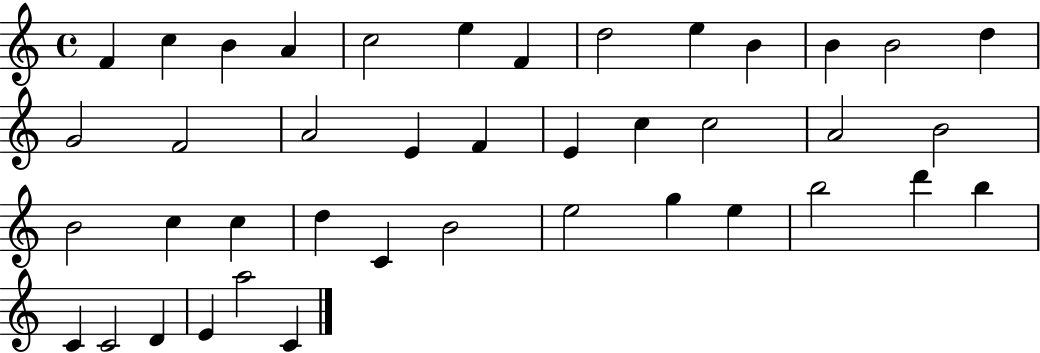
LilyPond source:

{
  \clef treble
  \time 4/4
  \defaultTimeSignature
  \key c \major
  f'4 c''4 b'4 a'4 | c''2 e''4 f'4 | d''2 e''4 b'4 | b'4 b'2 d''4 | \break g'2 f'2 | a'2 e'4 f'4 | e'4 c''4 c''2 | a'2 b'2 | \break b'2 c''4 c''4 | d''4 c'4 b'2 | e''2 g''4 e''4 | b''2 d'''4 b''4 | \break c'4 c'2 d'4 | e'4 a''2 c'4 | \bar "|."
}